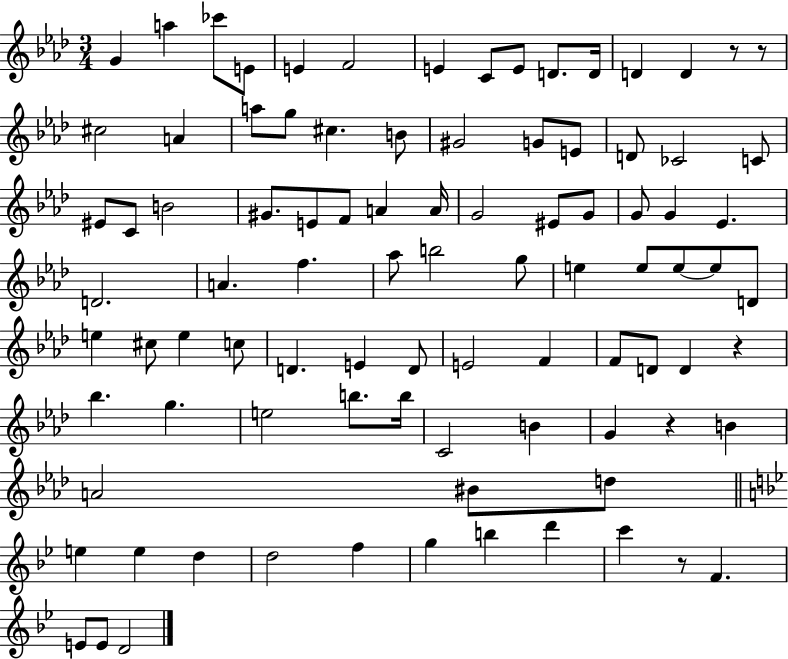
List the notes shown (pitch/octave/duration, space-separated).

G4/q A5/q Cb6/e E4/e E4/q F4/h E4/q C4/e E4/e D4/e. D4/s D4/q D4/q R/e R/e C#5/h A4/q A5/e G5/e C#5/q. B4/e G#4/h G4/e E4/e D4/e Cb4/h C4/e E#4/e C4/e B4/h G#4/e. E4/e F4/e A4/q A4/s G4/h E#4/e G4/e G4/e G4/q Eb4/q. D4/h. A4/q. F5/q. Ab5/e B5/h G5/e E5/q E5/e E5/e E5/e D4/e E5/q C#5/e E5/q C5/e D4/q. E4/q D4/e E4/h F4/q F4/e D4/e D4/q R/q Bb5/q. G5/q. E5/h B5/e. B5/s C4/h B4/q G4/q R/q B4/q A4/h B#4/e D5/e E5/q E5/q D5/q D5/h F5/q G5/q B5/q D6/q C6/q R/e F4/q. E4/e E4/e D4/h